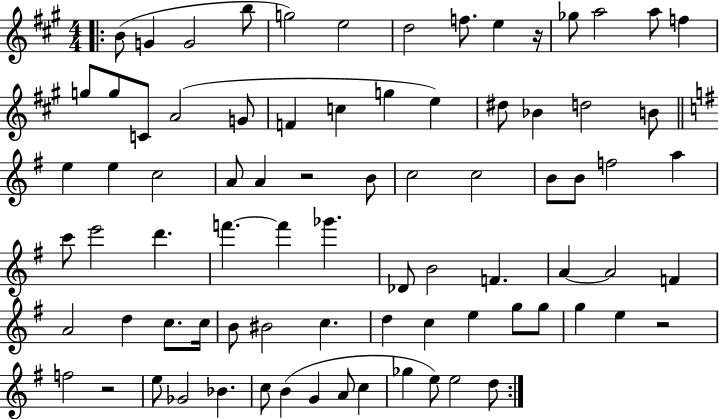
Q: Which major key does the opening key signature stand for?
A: A major